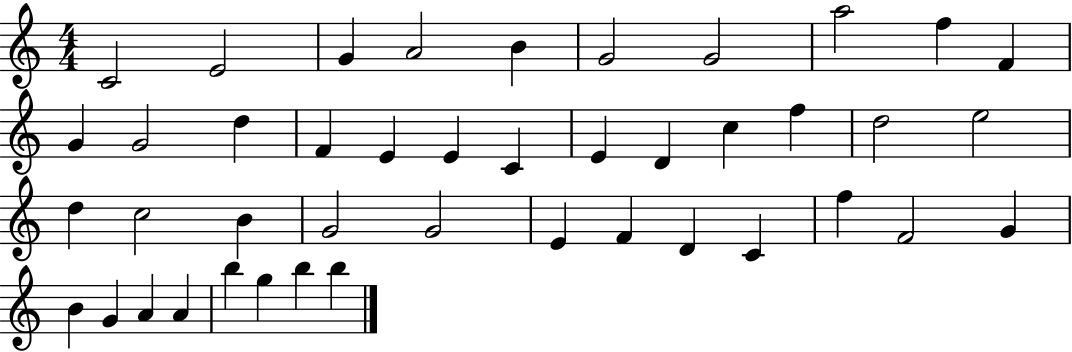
X:1
T:
M:4/4
L:1/8
K:C
C4 E4 | G2 A4 B2 | G4 G4 | a4 f2 F2 |
G2 G4 d2 | F2 E2 E2 C2 | E2 D2 c2 f2 | d4 e4 |
d2 c4 B2 | G4 G4 | E2 F2 D2 C2 | f2 F4 G2 |
B2 G2 A2 A2 | b2 g2 b2 b2 |]